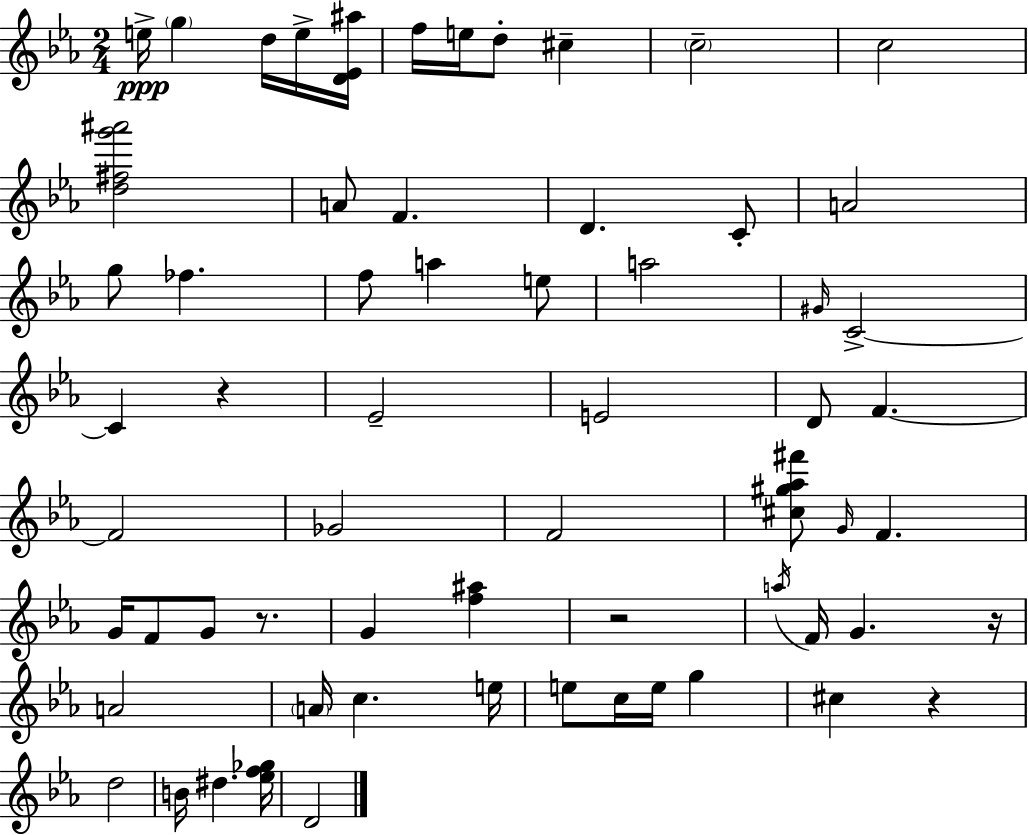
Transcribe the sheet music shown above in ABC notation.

X:1
T:
M:2/4
L:1/8
K:Eb
!ppp!!accent!=e/2 g2 d/2 !accent!=e/2 [D_E^a]/2 | f/2 =e/2 .d !tenuto!^c2 | !tenuto!c4 | c4 |
[d^fg'^a']4 | =A F3 | D3 .C | =A4 |
g _f3 | f =a2 =e | =a4 | {^G/2} !accent!C4- |
C2 z2 | !tenuto!E4 | =E4 | D F3- |
F4 | _G4 | F4 | [^c^ga^f'] {=G/2} =F3 |
G/2 F G z3/2 | G2 [f^a]2 | z4 | {/=a/2} F/2 G3 z/2 |
=A4 | =A/2 c3 =e/2 | =e c/2 =e/2 g2 | ^c2 z2 |
d4 | =B/2 ^d3 [ef_g]/2 | D4 |]